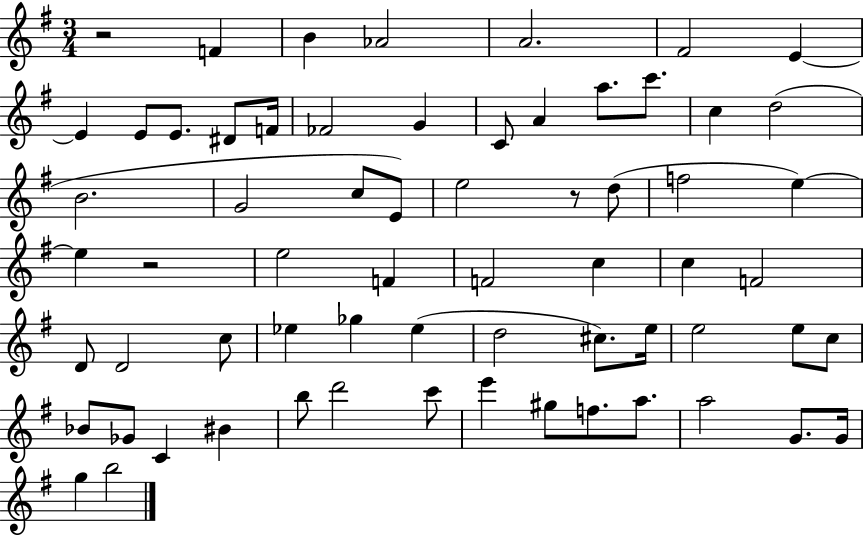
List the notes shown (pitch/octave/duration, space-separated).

R/h F4/q B4/q Ab4/h A4/h. F#4/h E4/q E4/q E4/e E4/e. D#4/e F4/s Fb4/h G4/q C4/e A4/q A5/e. C6/e. C5/q D5/h B4/h. G4/h C5/e E4/e E5/h R/e D5/e F5/h E5/q E5/q R/h E5/h F4/q F4/h C5/q C5/q F4/h D4/e D4/h C5/e Eb5/q Gb5/q Eb5/q D5/h C#5/e. E5/s E5/h E5/e C5/e Bb4/e Gb4/e C4/q B#4/q B5/e D6/h C6/e E6/q G#5/e F5/e. A5/e. A5/h G4/e. G4/s G5/q B5/h